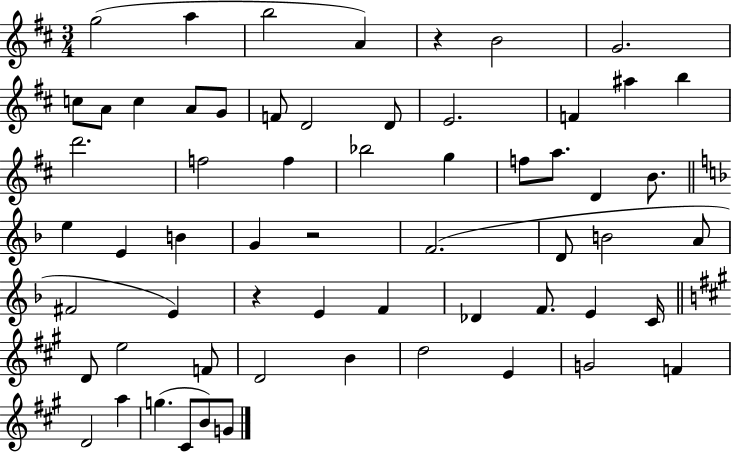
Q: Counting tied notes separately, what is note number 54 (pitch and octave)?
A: A5